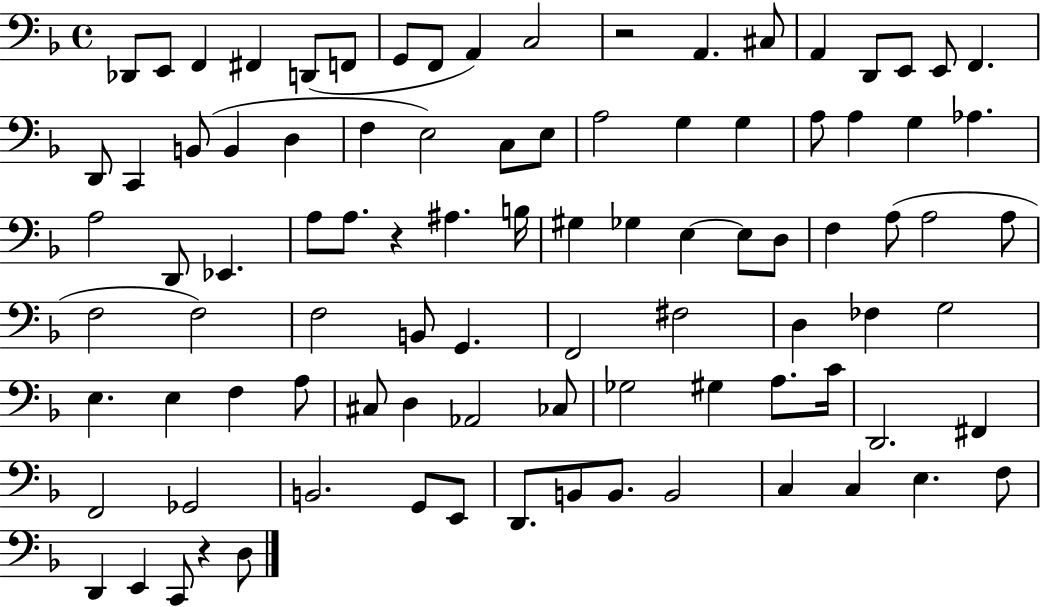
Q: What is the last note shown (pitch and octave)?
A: D3